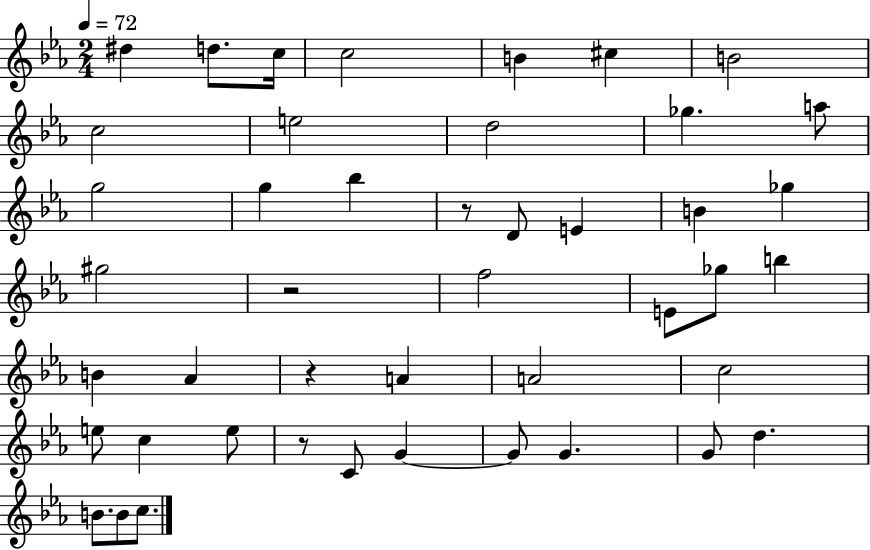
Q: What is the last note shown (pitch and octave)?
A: C5